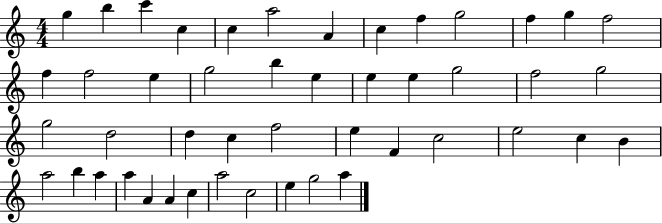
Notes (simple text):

G5/q B5/q C6/q C5/q C5/q A5/h A4/q C5/q F5/q G5/h F5/q G5/q F5/h F5/q F5/h E5/q G5/h B5/q E5/q E5/q E5/q G5/h F5/h G5/h G5/h D5/h D5/q C5/q F5/h E5/q F4/q C5/h E5/h C5/q B4/q A5/h B5/q A5/q A5/q A4/q A4/q C5/q A5/h C5/h E5/q G5/h A5/q